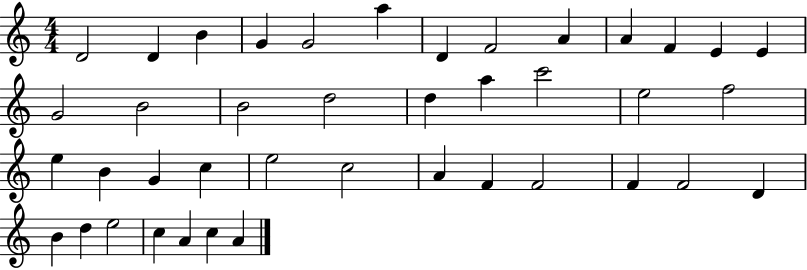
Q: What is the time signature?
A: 4/4